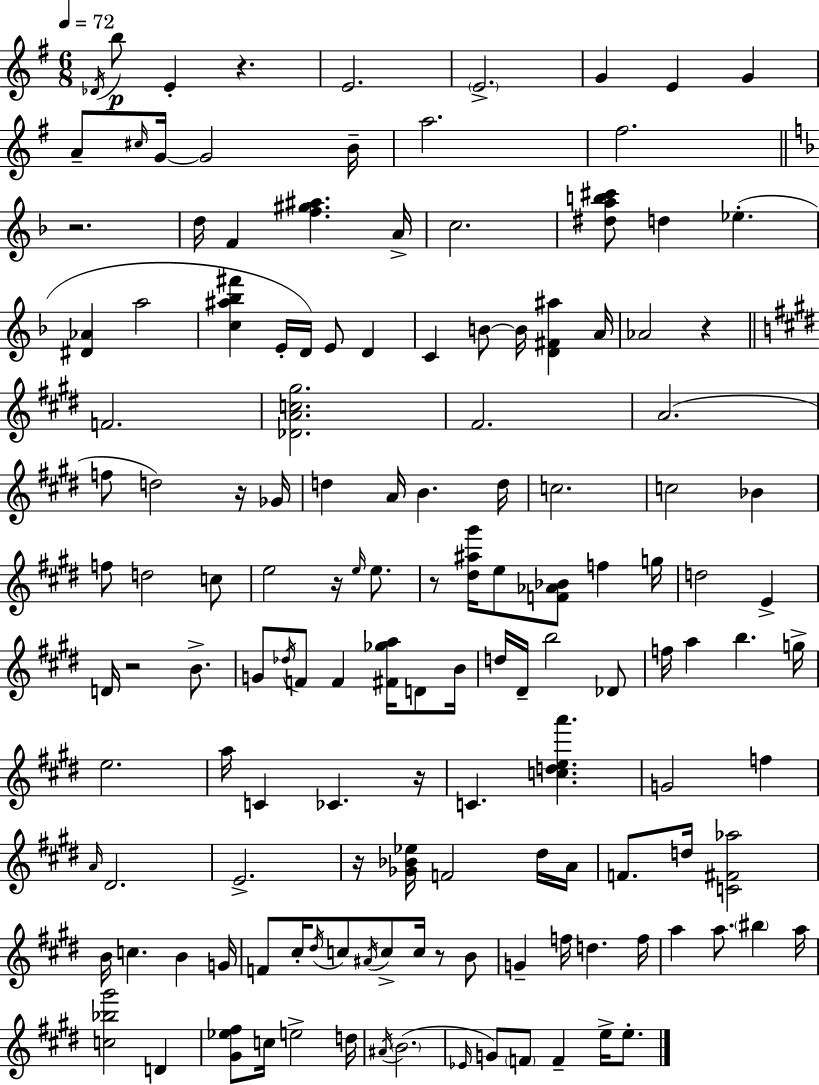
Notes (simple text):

{Db4/s} B5/e E4/q R/q. E4/h. E4/h. G4/q E4/q G4/q A4/e {C#5/s} G4/s G4/h B4/s A5/h. F#5/h. R/h. D5/s F4/q [F5,G#5,A#5]/q. A4/s C5/h. [D#5,A5,B5,C#6]/e D5/q Eb5/q. [D#4,Ab4]/q A5/h [C5,A#5,Bb5,F#6]/q E4/s D4/s E4/e D4/q C4/q B4/e B4/s [D4,F#4,A#5]/q A4/s Ab4/h R/q F4/h. [Db4,A4,C5,G#5]/h. F#4/h. A4/h. F5/e D5/h R/s Gb4/s D5/q A4/s B4/q. D5/s C5/h. C5/h Bb4/q F5/e D5/h C5/e E5/h R/s {E5/s} E5/e. R/e [D#5,A#5,G#6]/s E5/e [F4,Ab4,Bb4]/e F5/q G5/s D5/h E4/q D4/s R/h B4/e. G4/e {Db5/s} F4/e F4/q [F#4,Gb5,A5]/s D4/e B4/s D5/s D#4/s B5/h Db4/e F5/s A5/q B5/q. G5/s E5/h. A5/s C4/q Cb4/q. R/s C4/q. [C5,D5,E5,A6]/q. G4/h F5/q {A4/s} D#4/h. E4/h. R/s [Gb4,Bb4,Eb5]/s F4/h D#5/s A4/s F4/e. D5/s [C4,F#4,Ab5]/h B4/s C5/q. B4/q G4/s F4/e C#5/s {D#5/s} C5/e {A#4/s} C5/e C5/s R/e B4/e G4/q F5/s D5/q. F5/s A5/q A5/e. B#5/q A5/s [C5,Bb5,G#6]/h D4/q [G#4,Eb5,F#5]/e C5/s E5/h D5/s {A#4/s} B4/h. {Eb4/s} G4/e F4/e F4/q E5/s E5/e.